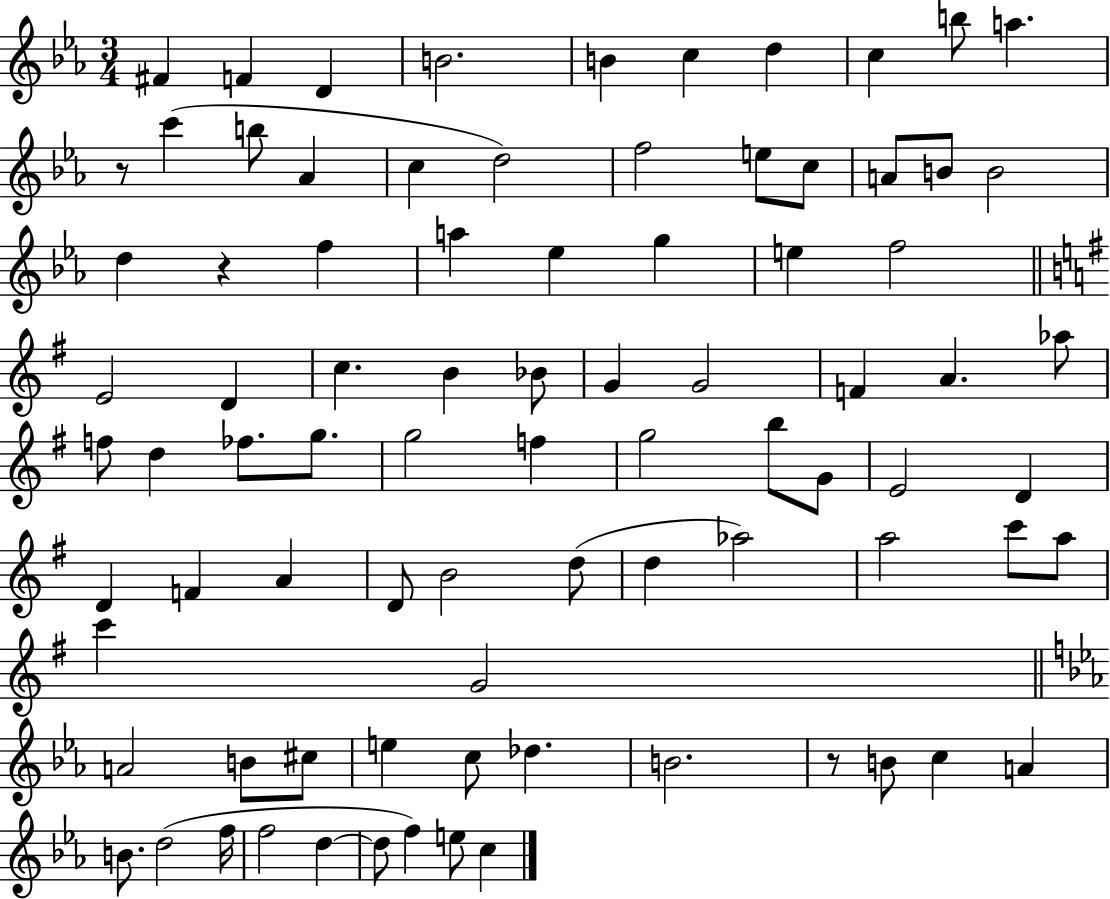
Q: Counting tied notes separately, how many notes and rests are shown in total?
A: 84